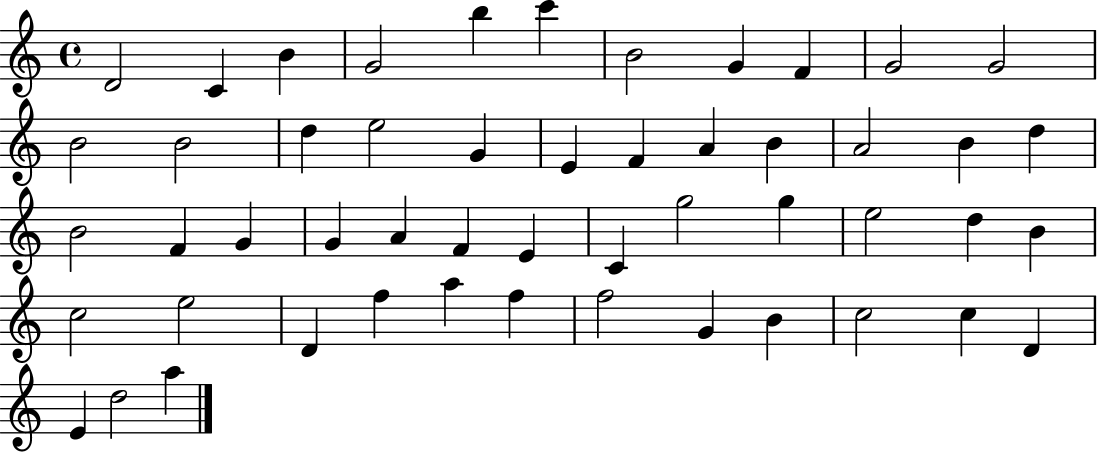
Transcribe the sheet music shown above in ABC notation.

X:1
T:
M:C
L:1/8
K:C
D4 C2 B2 | G4 b2 c'2 | B4 G2 F2 | G4 G4 |
B4 B4 | d2 e4 G2 | E2 F2 A2 B2 | A4 B2 d2 |
B4 F2 G2 | G2 A2 F2 E2 | C2 g4 g2 | e4 d2 B2 |
c4 e4 | D2 f2 a2 f2 | f4 G2 B2 | c4 c2 D2 |
E2 d4 a2 |]